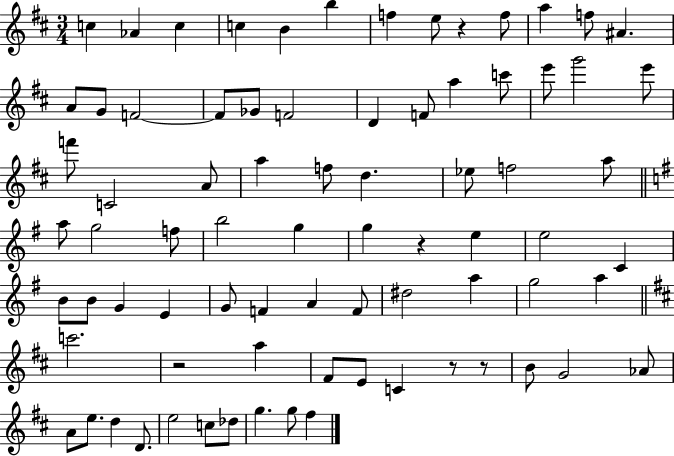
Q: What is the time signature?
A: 3/4